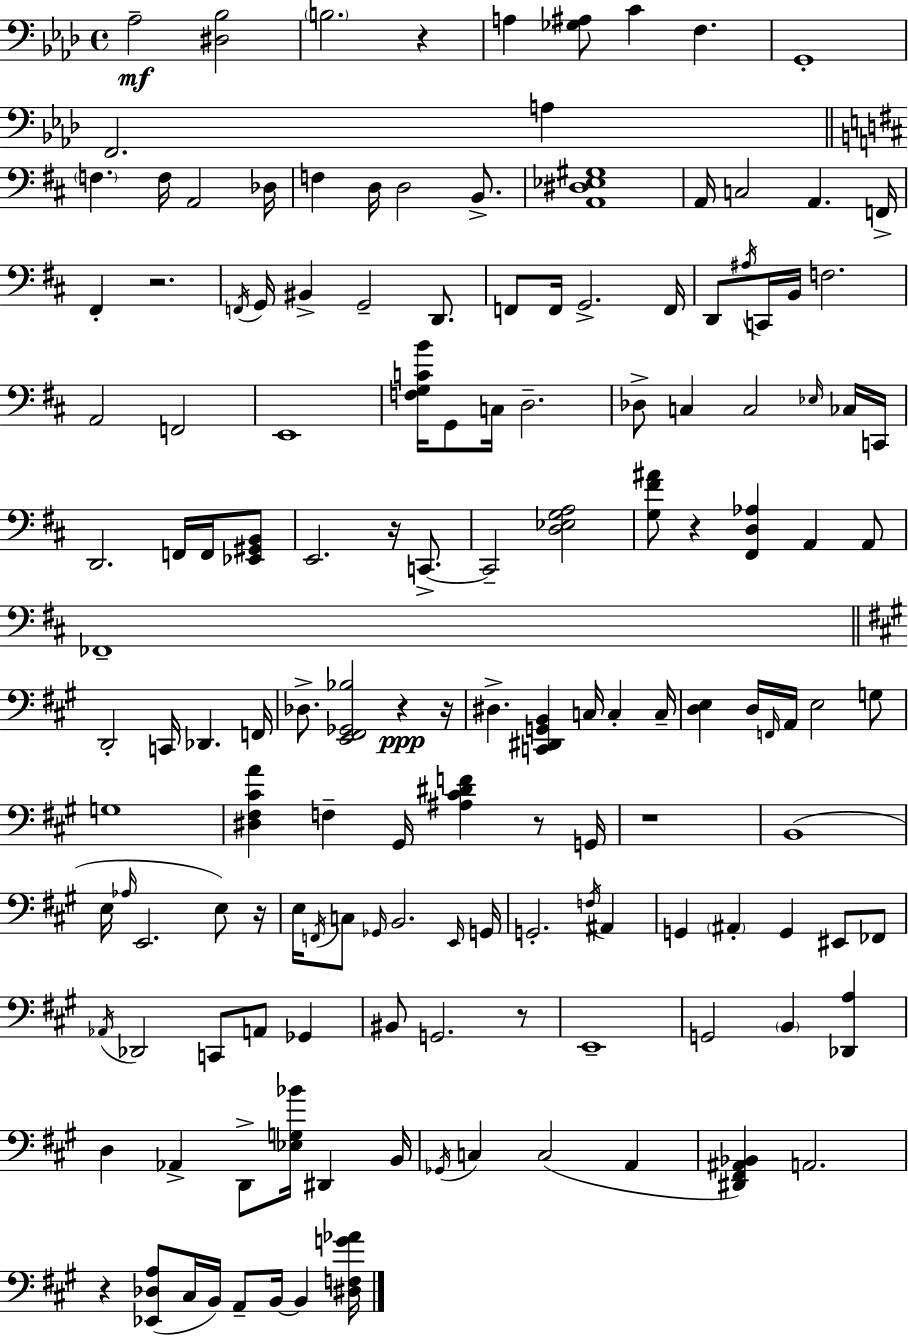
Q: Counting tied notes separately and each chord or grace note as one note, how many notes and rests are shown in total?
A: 148